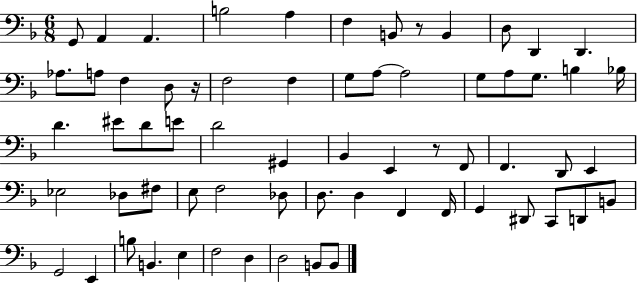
{
  \clef bass
  \numericTimeSignature
  \time 6/8
  \key f \major
  g,8 a,4 a,4. | b2 a4 | f4 b,8 r8 b,4 | d8 d,4 d,4. | \break aes8. a8 f4 d8 r16 | f2 f4 | g8 a8~ a2 | g8 a8 g8. b4 bes16 | \break d'4. eis'8 d'8 e'8 | d'2 gis,4 | bes,4 e,4 r8 f,8 | f,4. d,8 e,4 | \break ees2 des8 fis8 | e8 f2 des8 | d8. d4 f,4 f,16 | g,4 dis,8 c,8 d,8 b,8 | \break g,2 e,4 | b8 b,4. e4 | f2 d4 | d2 b,8 b,8 | \break \bar "|."
}